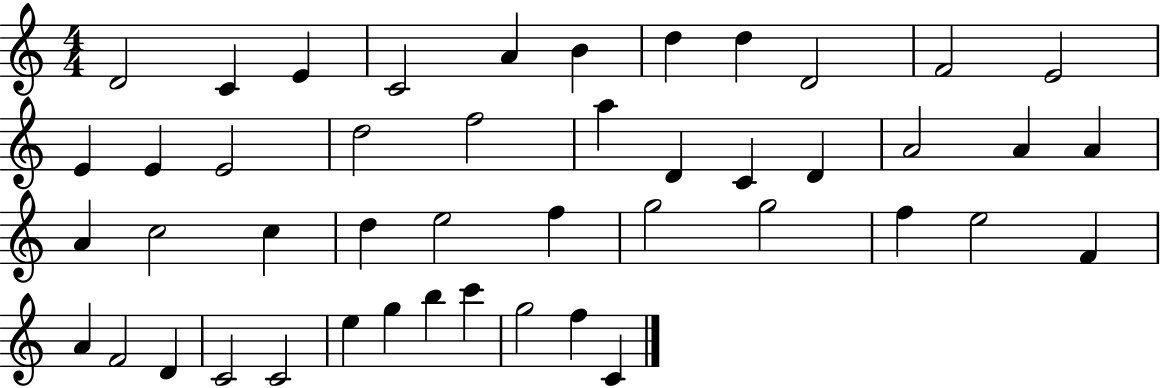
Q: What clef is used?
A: treble